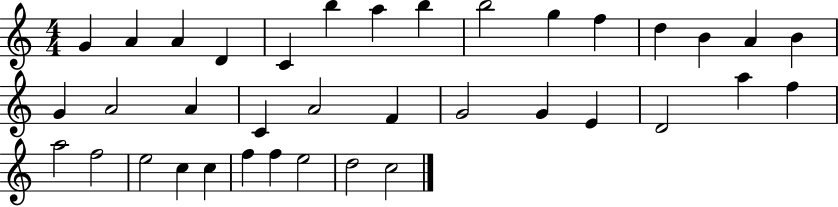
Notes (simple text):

G4/q A4/q A4/q D4/q C4/q B5/q A5/q B5/q B5/h G5/q F5/q D5/q B4/q A4/q B4/q G4/q A4/h A4/q C4/q A4/h F4/q G4/h G4/q E4/q D4/h A5/q F5/q A5/h F5/h E5/h C5/q C5/q F5/q F5/q E5/h D5/h C5/h